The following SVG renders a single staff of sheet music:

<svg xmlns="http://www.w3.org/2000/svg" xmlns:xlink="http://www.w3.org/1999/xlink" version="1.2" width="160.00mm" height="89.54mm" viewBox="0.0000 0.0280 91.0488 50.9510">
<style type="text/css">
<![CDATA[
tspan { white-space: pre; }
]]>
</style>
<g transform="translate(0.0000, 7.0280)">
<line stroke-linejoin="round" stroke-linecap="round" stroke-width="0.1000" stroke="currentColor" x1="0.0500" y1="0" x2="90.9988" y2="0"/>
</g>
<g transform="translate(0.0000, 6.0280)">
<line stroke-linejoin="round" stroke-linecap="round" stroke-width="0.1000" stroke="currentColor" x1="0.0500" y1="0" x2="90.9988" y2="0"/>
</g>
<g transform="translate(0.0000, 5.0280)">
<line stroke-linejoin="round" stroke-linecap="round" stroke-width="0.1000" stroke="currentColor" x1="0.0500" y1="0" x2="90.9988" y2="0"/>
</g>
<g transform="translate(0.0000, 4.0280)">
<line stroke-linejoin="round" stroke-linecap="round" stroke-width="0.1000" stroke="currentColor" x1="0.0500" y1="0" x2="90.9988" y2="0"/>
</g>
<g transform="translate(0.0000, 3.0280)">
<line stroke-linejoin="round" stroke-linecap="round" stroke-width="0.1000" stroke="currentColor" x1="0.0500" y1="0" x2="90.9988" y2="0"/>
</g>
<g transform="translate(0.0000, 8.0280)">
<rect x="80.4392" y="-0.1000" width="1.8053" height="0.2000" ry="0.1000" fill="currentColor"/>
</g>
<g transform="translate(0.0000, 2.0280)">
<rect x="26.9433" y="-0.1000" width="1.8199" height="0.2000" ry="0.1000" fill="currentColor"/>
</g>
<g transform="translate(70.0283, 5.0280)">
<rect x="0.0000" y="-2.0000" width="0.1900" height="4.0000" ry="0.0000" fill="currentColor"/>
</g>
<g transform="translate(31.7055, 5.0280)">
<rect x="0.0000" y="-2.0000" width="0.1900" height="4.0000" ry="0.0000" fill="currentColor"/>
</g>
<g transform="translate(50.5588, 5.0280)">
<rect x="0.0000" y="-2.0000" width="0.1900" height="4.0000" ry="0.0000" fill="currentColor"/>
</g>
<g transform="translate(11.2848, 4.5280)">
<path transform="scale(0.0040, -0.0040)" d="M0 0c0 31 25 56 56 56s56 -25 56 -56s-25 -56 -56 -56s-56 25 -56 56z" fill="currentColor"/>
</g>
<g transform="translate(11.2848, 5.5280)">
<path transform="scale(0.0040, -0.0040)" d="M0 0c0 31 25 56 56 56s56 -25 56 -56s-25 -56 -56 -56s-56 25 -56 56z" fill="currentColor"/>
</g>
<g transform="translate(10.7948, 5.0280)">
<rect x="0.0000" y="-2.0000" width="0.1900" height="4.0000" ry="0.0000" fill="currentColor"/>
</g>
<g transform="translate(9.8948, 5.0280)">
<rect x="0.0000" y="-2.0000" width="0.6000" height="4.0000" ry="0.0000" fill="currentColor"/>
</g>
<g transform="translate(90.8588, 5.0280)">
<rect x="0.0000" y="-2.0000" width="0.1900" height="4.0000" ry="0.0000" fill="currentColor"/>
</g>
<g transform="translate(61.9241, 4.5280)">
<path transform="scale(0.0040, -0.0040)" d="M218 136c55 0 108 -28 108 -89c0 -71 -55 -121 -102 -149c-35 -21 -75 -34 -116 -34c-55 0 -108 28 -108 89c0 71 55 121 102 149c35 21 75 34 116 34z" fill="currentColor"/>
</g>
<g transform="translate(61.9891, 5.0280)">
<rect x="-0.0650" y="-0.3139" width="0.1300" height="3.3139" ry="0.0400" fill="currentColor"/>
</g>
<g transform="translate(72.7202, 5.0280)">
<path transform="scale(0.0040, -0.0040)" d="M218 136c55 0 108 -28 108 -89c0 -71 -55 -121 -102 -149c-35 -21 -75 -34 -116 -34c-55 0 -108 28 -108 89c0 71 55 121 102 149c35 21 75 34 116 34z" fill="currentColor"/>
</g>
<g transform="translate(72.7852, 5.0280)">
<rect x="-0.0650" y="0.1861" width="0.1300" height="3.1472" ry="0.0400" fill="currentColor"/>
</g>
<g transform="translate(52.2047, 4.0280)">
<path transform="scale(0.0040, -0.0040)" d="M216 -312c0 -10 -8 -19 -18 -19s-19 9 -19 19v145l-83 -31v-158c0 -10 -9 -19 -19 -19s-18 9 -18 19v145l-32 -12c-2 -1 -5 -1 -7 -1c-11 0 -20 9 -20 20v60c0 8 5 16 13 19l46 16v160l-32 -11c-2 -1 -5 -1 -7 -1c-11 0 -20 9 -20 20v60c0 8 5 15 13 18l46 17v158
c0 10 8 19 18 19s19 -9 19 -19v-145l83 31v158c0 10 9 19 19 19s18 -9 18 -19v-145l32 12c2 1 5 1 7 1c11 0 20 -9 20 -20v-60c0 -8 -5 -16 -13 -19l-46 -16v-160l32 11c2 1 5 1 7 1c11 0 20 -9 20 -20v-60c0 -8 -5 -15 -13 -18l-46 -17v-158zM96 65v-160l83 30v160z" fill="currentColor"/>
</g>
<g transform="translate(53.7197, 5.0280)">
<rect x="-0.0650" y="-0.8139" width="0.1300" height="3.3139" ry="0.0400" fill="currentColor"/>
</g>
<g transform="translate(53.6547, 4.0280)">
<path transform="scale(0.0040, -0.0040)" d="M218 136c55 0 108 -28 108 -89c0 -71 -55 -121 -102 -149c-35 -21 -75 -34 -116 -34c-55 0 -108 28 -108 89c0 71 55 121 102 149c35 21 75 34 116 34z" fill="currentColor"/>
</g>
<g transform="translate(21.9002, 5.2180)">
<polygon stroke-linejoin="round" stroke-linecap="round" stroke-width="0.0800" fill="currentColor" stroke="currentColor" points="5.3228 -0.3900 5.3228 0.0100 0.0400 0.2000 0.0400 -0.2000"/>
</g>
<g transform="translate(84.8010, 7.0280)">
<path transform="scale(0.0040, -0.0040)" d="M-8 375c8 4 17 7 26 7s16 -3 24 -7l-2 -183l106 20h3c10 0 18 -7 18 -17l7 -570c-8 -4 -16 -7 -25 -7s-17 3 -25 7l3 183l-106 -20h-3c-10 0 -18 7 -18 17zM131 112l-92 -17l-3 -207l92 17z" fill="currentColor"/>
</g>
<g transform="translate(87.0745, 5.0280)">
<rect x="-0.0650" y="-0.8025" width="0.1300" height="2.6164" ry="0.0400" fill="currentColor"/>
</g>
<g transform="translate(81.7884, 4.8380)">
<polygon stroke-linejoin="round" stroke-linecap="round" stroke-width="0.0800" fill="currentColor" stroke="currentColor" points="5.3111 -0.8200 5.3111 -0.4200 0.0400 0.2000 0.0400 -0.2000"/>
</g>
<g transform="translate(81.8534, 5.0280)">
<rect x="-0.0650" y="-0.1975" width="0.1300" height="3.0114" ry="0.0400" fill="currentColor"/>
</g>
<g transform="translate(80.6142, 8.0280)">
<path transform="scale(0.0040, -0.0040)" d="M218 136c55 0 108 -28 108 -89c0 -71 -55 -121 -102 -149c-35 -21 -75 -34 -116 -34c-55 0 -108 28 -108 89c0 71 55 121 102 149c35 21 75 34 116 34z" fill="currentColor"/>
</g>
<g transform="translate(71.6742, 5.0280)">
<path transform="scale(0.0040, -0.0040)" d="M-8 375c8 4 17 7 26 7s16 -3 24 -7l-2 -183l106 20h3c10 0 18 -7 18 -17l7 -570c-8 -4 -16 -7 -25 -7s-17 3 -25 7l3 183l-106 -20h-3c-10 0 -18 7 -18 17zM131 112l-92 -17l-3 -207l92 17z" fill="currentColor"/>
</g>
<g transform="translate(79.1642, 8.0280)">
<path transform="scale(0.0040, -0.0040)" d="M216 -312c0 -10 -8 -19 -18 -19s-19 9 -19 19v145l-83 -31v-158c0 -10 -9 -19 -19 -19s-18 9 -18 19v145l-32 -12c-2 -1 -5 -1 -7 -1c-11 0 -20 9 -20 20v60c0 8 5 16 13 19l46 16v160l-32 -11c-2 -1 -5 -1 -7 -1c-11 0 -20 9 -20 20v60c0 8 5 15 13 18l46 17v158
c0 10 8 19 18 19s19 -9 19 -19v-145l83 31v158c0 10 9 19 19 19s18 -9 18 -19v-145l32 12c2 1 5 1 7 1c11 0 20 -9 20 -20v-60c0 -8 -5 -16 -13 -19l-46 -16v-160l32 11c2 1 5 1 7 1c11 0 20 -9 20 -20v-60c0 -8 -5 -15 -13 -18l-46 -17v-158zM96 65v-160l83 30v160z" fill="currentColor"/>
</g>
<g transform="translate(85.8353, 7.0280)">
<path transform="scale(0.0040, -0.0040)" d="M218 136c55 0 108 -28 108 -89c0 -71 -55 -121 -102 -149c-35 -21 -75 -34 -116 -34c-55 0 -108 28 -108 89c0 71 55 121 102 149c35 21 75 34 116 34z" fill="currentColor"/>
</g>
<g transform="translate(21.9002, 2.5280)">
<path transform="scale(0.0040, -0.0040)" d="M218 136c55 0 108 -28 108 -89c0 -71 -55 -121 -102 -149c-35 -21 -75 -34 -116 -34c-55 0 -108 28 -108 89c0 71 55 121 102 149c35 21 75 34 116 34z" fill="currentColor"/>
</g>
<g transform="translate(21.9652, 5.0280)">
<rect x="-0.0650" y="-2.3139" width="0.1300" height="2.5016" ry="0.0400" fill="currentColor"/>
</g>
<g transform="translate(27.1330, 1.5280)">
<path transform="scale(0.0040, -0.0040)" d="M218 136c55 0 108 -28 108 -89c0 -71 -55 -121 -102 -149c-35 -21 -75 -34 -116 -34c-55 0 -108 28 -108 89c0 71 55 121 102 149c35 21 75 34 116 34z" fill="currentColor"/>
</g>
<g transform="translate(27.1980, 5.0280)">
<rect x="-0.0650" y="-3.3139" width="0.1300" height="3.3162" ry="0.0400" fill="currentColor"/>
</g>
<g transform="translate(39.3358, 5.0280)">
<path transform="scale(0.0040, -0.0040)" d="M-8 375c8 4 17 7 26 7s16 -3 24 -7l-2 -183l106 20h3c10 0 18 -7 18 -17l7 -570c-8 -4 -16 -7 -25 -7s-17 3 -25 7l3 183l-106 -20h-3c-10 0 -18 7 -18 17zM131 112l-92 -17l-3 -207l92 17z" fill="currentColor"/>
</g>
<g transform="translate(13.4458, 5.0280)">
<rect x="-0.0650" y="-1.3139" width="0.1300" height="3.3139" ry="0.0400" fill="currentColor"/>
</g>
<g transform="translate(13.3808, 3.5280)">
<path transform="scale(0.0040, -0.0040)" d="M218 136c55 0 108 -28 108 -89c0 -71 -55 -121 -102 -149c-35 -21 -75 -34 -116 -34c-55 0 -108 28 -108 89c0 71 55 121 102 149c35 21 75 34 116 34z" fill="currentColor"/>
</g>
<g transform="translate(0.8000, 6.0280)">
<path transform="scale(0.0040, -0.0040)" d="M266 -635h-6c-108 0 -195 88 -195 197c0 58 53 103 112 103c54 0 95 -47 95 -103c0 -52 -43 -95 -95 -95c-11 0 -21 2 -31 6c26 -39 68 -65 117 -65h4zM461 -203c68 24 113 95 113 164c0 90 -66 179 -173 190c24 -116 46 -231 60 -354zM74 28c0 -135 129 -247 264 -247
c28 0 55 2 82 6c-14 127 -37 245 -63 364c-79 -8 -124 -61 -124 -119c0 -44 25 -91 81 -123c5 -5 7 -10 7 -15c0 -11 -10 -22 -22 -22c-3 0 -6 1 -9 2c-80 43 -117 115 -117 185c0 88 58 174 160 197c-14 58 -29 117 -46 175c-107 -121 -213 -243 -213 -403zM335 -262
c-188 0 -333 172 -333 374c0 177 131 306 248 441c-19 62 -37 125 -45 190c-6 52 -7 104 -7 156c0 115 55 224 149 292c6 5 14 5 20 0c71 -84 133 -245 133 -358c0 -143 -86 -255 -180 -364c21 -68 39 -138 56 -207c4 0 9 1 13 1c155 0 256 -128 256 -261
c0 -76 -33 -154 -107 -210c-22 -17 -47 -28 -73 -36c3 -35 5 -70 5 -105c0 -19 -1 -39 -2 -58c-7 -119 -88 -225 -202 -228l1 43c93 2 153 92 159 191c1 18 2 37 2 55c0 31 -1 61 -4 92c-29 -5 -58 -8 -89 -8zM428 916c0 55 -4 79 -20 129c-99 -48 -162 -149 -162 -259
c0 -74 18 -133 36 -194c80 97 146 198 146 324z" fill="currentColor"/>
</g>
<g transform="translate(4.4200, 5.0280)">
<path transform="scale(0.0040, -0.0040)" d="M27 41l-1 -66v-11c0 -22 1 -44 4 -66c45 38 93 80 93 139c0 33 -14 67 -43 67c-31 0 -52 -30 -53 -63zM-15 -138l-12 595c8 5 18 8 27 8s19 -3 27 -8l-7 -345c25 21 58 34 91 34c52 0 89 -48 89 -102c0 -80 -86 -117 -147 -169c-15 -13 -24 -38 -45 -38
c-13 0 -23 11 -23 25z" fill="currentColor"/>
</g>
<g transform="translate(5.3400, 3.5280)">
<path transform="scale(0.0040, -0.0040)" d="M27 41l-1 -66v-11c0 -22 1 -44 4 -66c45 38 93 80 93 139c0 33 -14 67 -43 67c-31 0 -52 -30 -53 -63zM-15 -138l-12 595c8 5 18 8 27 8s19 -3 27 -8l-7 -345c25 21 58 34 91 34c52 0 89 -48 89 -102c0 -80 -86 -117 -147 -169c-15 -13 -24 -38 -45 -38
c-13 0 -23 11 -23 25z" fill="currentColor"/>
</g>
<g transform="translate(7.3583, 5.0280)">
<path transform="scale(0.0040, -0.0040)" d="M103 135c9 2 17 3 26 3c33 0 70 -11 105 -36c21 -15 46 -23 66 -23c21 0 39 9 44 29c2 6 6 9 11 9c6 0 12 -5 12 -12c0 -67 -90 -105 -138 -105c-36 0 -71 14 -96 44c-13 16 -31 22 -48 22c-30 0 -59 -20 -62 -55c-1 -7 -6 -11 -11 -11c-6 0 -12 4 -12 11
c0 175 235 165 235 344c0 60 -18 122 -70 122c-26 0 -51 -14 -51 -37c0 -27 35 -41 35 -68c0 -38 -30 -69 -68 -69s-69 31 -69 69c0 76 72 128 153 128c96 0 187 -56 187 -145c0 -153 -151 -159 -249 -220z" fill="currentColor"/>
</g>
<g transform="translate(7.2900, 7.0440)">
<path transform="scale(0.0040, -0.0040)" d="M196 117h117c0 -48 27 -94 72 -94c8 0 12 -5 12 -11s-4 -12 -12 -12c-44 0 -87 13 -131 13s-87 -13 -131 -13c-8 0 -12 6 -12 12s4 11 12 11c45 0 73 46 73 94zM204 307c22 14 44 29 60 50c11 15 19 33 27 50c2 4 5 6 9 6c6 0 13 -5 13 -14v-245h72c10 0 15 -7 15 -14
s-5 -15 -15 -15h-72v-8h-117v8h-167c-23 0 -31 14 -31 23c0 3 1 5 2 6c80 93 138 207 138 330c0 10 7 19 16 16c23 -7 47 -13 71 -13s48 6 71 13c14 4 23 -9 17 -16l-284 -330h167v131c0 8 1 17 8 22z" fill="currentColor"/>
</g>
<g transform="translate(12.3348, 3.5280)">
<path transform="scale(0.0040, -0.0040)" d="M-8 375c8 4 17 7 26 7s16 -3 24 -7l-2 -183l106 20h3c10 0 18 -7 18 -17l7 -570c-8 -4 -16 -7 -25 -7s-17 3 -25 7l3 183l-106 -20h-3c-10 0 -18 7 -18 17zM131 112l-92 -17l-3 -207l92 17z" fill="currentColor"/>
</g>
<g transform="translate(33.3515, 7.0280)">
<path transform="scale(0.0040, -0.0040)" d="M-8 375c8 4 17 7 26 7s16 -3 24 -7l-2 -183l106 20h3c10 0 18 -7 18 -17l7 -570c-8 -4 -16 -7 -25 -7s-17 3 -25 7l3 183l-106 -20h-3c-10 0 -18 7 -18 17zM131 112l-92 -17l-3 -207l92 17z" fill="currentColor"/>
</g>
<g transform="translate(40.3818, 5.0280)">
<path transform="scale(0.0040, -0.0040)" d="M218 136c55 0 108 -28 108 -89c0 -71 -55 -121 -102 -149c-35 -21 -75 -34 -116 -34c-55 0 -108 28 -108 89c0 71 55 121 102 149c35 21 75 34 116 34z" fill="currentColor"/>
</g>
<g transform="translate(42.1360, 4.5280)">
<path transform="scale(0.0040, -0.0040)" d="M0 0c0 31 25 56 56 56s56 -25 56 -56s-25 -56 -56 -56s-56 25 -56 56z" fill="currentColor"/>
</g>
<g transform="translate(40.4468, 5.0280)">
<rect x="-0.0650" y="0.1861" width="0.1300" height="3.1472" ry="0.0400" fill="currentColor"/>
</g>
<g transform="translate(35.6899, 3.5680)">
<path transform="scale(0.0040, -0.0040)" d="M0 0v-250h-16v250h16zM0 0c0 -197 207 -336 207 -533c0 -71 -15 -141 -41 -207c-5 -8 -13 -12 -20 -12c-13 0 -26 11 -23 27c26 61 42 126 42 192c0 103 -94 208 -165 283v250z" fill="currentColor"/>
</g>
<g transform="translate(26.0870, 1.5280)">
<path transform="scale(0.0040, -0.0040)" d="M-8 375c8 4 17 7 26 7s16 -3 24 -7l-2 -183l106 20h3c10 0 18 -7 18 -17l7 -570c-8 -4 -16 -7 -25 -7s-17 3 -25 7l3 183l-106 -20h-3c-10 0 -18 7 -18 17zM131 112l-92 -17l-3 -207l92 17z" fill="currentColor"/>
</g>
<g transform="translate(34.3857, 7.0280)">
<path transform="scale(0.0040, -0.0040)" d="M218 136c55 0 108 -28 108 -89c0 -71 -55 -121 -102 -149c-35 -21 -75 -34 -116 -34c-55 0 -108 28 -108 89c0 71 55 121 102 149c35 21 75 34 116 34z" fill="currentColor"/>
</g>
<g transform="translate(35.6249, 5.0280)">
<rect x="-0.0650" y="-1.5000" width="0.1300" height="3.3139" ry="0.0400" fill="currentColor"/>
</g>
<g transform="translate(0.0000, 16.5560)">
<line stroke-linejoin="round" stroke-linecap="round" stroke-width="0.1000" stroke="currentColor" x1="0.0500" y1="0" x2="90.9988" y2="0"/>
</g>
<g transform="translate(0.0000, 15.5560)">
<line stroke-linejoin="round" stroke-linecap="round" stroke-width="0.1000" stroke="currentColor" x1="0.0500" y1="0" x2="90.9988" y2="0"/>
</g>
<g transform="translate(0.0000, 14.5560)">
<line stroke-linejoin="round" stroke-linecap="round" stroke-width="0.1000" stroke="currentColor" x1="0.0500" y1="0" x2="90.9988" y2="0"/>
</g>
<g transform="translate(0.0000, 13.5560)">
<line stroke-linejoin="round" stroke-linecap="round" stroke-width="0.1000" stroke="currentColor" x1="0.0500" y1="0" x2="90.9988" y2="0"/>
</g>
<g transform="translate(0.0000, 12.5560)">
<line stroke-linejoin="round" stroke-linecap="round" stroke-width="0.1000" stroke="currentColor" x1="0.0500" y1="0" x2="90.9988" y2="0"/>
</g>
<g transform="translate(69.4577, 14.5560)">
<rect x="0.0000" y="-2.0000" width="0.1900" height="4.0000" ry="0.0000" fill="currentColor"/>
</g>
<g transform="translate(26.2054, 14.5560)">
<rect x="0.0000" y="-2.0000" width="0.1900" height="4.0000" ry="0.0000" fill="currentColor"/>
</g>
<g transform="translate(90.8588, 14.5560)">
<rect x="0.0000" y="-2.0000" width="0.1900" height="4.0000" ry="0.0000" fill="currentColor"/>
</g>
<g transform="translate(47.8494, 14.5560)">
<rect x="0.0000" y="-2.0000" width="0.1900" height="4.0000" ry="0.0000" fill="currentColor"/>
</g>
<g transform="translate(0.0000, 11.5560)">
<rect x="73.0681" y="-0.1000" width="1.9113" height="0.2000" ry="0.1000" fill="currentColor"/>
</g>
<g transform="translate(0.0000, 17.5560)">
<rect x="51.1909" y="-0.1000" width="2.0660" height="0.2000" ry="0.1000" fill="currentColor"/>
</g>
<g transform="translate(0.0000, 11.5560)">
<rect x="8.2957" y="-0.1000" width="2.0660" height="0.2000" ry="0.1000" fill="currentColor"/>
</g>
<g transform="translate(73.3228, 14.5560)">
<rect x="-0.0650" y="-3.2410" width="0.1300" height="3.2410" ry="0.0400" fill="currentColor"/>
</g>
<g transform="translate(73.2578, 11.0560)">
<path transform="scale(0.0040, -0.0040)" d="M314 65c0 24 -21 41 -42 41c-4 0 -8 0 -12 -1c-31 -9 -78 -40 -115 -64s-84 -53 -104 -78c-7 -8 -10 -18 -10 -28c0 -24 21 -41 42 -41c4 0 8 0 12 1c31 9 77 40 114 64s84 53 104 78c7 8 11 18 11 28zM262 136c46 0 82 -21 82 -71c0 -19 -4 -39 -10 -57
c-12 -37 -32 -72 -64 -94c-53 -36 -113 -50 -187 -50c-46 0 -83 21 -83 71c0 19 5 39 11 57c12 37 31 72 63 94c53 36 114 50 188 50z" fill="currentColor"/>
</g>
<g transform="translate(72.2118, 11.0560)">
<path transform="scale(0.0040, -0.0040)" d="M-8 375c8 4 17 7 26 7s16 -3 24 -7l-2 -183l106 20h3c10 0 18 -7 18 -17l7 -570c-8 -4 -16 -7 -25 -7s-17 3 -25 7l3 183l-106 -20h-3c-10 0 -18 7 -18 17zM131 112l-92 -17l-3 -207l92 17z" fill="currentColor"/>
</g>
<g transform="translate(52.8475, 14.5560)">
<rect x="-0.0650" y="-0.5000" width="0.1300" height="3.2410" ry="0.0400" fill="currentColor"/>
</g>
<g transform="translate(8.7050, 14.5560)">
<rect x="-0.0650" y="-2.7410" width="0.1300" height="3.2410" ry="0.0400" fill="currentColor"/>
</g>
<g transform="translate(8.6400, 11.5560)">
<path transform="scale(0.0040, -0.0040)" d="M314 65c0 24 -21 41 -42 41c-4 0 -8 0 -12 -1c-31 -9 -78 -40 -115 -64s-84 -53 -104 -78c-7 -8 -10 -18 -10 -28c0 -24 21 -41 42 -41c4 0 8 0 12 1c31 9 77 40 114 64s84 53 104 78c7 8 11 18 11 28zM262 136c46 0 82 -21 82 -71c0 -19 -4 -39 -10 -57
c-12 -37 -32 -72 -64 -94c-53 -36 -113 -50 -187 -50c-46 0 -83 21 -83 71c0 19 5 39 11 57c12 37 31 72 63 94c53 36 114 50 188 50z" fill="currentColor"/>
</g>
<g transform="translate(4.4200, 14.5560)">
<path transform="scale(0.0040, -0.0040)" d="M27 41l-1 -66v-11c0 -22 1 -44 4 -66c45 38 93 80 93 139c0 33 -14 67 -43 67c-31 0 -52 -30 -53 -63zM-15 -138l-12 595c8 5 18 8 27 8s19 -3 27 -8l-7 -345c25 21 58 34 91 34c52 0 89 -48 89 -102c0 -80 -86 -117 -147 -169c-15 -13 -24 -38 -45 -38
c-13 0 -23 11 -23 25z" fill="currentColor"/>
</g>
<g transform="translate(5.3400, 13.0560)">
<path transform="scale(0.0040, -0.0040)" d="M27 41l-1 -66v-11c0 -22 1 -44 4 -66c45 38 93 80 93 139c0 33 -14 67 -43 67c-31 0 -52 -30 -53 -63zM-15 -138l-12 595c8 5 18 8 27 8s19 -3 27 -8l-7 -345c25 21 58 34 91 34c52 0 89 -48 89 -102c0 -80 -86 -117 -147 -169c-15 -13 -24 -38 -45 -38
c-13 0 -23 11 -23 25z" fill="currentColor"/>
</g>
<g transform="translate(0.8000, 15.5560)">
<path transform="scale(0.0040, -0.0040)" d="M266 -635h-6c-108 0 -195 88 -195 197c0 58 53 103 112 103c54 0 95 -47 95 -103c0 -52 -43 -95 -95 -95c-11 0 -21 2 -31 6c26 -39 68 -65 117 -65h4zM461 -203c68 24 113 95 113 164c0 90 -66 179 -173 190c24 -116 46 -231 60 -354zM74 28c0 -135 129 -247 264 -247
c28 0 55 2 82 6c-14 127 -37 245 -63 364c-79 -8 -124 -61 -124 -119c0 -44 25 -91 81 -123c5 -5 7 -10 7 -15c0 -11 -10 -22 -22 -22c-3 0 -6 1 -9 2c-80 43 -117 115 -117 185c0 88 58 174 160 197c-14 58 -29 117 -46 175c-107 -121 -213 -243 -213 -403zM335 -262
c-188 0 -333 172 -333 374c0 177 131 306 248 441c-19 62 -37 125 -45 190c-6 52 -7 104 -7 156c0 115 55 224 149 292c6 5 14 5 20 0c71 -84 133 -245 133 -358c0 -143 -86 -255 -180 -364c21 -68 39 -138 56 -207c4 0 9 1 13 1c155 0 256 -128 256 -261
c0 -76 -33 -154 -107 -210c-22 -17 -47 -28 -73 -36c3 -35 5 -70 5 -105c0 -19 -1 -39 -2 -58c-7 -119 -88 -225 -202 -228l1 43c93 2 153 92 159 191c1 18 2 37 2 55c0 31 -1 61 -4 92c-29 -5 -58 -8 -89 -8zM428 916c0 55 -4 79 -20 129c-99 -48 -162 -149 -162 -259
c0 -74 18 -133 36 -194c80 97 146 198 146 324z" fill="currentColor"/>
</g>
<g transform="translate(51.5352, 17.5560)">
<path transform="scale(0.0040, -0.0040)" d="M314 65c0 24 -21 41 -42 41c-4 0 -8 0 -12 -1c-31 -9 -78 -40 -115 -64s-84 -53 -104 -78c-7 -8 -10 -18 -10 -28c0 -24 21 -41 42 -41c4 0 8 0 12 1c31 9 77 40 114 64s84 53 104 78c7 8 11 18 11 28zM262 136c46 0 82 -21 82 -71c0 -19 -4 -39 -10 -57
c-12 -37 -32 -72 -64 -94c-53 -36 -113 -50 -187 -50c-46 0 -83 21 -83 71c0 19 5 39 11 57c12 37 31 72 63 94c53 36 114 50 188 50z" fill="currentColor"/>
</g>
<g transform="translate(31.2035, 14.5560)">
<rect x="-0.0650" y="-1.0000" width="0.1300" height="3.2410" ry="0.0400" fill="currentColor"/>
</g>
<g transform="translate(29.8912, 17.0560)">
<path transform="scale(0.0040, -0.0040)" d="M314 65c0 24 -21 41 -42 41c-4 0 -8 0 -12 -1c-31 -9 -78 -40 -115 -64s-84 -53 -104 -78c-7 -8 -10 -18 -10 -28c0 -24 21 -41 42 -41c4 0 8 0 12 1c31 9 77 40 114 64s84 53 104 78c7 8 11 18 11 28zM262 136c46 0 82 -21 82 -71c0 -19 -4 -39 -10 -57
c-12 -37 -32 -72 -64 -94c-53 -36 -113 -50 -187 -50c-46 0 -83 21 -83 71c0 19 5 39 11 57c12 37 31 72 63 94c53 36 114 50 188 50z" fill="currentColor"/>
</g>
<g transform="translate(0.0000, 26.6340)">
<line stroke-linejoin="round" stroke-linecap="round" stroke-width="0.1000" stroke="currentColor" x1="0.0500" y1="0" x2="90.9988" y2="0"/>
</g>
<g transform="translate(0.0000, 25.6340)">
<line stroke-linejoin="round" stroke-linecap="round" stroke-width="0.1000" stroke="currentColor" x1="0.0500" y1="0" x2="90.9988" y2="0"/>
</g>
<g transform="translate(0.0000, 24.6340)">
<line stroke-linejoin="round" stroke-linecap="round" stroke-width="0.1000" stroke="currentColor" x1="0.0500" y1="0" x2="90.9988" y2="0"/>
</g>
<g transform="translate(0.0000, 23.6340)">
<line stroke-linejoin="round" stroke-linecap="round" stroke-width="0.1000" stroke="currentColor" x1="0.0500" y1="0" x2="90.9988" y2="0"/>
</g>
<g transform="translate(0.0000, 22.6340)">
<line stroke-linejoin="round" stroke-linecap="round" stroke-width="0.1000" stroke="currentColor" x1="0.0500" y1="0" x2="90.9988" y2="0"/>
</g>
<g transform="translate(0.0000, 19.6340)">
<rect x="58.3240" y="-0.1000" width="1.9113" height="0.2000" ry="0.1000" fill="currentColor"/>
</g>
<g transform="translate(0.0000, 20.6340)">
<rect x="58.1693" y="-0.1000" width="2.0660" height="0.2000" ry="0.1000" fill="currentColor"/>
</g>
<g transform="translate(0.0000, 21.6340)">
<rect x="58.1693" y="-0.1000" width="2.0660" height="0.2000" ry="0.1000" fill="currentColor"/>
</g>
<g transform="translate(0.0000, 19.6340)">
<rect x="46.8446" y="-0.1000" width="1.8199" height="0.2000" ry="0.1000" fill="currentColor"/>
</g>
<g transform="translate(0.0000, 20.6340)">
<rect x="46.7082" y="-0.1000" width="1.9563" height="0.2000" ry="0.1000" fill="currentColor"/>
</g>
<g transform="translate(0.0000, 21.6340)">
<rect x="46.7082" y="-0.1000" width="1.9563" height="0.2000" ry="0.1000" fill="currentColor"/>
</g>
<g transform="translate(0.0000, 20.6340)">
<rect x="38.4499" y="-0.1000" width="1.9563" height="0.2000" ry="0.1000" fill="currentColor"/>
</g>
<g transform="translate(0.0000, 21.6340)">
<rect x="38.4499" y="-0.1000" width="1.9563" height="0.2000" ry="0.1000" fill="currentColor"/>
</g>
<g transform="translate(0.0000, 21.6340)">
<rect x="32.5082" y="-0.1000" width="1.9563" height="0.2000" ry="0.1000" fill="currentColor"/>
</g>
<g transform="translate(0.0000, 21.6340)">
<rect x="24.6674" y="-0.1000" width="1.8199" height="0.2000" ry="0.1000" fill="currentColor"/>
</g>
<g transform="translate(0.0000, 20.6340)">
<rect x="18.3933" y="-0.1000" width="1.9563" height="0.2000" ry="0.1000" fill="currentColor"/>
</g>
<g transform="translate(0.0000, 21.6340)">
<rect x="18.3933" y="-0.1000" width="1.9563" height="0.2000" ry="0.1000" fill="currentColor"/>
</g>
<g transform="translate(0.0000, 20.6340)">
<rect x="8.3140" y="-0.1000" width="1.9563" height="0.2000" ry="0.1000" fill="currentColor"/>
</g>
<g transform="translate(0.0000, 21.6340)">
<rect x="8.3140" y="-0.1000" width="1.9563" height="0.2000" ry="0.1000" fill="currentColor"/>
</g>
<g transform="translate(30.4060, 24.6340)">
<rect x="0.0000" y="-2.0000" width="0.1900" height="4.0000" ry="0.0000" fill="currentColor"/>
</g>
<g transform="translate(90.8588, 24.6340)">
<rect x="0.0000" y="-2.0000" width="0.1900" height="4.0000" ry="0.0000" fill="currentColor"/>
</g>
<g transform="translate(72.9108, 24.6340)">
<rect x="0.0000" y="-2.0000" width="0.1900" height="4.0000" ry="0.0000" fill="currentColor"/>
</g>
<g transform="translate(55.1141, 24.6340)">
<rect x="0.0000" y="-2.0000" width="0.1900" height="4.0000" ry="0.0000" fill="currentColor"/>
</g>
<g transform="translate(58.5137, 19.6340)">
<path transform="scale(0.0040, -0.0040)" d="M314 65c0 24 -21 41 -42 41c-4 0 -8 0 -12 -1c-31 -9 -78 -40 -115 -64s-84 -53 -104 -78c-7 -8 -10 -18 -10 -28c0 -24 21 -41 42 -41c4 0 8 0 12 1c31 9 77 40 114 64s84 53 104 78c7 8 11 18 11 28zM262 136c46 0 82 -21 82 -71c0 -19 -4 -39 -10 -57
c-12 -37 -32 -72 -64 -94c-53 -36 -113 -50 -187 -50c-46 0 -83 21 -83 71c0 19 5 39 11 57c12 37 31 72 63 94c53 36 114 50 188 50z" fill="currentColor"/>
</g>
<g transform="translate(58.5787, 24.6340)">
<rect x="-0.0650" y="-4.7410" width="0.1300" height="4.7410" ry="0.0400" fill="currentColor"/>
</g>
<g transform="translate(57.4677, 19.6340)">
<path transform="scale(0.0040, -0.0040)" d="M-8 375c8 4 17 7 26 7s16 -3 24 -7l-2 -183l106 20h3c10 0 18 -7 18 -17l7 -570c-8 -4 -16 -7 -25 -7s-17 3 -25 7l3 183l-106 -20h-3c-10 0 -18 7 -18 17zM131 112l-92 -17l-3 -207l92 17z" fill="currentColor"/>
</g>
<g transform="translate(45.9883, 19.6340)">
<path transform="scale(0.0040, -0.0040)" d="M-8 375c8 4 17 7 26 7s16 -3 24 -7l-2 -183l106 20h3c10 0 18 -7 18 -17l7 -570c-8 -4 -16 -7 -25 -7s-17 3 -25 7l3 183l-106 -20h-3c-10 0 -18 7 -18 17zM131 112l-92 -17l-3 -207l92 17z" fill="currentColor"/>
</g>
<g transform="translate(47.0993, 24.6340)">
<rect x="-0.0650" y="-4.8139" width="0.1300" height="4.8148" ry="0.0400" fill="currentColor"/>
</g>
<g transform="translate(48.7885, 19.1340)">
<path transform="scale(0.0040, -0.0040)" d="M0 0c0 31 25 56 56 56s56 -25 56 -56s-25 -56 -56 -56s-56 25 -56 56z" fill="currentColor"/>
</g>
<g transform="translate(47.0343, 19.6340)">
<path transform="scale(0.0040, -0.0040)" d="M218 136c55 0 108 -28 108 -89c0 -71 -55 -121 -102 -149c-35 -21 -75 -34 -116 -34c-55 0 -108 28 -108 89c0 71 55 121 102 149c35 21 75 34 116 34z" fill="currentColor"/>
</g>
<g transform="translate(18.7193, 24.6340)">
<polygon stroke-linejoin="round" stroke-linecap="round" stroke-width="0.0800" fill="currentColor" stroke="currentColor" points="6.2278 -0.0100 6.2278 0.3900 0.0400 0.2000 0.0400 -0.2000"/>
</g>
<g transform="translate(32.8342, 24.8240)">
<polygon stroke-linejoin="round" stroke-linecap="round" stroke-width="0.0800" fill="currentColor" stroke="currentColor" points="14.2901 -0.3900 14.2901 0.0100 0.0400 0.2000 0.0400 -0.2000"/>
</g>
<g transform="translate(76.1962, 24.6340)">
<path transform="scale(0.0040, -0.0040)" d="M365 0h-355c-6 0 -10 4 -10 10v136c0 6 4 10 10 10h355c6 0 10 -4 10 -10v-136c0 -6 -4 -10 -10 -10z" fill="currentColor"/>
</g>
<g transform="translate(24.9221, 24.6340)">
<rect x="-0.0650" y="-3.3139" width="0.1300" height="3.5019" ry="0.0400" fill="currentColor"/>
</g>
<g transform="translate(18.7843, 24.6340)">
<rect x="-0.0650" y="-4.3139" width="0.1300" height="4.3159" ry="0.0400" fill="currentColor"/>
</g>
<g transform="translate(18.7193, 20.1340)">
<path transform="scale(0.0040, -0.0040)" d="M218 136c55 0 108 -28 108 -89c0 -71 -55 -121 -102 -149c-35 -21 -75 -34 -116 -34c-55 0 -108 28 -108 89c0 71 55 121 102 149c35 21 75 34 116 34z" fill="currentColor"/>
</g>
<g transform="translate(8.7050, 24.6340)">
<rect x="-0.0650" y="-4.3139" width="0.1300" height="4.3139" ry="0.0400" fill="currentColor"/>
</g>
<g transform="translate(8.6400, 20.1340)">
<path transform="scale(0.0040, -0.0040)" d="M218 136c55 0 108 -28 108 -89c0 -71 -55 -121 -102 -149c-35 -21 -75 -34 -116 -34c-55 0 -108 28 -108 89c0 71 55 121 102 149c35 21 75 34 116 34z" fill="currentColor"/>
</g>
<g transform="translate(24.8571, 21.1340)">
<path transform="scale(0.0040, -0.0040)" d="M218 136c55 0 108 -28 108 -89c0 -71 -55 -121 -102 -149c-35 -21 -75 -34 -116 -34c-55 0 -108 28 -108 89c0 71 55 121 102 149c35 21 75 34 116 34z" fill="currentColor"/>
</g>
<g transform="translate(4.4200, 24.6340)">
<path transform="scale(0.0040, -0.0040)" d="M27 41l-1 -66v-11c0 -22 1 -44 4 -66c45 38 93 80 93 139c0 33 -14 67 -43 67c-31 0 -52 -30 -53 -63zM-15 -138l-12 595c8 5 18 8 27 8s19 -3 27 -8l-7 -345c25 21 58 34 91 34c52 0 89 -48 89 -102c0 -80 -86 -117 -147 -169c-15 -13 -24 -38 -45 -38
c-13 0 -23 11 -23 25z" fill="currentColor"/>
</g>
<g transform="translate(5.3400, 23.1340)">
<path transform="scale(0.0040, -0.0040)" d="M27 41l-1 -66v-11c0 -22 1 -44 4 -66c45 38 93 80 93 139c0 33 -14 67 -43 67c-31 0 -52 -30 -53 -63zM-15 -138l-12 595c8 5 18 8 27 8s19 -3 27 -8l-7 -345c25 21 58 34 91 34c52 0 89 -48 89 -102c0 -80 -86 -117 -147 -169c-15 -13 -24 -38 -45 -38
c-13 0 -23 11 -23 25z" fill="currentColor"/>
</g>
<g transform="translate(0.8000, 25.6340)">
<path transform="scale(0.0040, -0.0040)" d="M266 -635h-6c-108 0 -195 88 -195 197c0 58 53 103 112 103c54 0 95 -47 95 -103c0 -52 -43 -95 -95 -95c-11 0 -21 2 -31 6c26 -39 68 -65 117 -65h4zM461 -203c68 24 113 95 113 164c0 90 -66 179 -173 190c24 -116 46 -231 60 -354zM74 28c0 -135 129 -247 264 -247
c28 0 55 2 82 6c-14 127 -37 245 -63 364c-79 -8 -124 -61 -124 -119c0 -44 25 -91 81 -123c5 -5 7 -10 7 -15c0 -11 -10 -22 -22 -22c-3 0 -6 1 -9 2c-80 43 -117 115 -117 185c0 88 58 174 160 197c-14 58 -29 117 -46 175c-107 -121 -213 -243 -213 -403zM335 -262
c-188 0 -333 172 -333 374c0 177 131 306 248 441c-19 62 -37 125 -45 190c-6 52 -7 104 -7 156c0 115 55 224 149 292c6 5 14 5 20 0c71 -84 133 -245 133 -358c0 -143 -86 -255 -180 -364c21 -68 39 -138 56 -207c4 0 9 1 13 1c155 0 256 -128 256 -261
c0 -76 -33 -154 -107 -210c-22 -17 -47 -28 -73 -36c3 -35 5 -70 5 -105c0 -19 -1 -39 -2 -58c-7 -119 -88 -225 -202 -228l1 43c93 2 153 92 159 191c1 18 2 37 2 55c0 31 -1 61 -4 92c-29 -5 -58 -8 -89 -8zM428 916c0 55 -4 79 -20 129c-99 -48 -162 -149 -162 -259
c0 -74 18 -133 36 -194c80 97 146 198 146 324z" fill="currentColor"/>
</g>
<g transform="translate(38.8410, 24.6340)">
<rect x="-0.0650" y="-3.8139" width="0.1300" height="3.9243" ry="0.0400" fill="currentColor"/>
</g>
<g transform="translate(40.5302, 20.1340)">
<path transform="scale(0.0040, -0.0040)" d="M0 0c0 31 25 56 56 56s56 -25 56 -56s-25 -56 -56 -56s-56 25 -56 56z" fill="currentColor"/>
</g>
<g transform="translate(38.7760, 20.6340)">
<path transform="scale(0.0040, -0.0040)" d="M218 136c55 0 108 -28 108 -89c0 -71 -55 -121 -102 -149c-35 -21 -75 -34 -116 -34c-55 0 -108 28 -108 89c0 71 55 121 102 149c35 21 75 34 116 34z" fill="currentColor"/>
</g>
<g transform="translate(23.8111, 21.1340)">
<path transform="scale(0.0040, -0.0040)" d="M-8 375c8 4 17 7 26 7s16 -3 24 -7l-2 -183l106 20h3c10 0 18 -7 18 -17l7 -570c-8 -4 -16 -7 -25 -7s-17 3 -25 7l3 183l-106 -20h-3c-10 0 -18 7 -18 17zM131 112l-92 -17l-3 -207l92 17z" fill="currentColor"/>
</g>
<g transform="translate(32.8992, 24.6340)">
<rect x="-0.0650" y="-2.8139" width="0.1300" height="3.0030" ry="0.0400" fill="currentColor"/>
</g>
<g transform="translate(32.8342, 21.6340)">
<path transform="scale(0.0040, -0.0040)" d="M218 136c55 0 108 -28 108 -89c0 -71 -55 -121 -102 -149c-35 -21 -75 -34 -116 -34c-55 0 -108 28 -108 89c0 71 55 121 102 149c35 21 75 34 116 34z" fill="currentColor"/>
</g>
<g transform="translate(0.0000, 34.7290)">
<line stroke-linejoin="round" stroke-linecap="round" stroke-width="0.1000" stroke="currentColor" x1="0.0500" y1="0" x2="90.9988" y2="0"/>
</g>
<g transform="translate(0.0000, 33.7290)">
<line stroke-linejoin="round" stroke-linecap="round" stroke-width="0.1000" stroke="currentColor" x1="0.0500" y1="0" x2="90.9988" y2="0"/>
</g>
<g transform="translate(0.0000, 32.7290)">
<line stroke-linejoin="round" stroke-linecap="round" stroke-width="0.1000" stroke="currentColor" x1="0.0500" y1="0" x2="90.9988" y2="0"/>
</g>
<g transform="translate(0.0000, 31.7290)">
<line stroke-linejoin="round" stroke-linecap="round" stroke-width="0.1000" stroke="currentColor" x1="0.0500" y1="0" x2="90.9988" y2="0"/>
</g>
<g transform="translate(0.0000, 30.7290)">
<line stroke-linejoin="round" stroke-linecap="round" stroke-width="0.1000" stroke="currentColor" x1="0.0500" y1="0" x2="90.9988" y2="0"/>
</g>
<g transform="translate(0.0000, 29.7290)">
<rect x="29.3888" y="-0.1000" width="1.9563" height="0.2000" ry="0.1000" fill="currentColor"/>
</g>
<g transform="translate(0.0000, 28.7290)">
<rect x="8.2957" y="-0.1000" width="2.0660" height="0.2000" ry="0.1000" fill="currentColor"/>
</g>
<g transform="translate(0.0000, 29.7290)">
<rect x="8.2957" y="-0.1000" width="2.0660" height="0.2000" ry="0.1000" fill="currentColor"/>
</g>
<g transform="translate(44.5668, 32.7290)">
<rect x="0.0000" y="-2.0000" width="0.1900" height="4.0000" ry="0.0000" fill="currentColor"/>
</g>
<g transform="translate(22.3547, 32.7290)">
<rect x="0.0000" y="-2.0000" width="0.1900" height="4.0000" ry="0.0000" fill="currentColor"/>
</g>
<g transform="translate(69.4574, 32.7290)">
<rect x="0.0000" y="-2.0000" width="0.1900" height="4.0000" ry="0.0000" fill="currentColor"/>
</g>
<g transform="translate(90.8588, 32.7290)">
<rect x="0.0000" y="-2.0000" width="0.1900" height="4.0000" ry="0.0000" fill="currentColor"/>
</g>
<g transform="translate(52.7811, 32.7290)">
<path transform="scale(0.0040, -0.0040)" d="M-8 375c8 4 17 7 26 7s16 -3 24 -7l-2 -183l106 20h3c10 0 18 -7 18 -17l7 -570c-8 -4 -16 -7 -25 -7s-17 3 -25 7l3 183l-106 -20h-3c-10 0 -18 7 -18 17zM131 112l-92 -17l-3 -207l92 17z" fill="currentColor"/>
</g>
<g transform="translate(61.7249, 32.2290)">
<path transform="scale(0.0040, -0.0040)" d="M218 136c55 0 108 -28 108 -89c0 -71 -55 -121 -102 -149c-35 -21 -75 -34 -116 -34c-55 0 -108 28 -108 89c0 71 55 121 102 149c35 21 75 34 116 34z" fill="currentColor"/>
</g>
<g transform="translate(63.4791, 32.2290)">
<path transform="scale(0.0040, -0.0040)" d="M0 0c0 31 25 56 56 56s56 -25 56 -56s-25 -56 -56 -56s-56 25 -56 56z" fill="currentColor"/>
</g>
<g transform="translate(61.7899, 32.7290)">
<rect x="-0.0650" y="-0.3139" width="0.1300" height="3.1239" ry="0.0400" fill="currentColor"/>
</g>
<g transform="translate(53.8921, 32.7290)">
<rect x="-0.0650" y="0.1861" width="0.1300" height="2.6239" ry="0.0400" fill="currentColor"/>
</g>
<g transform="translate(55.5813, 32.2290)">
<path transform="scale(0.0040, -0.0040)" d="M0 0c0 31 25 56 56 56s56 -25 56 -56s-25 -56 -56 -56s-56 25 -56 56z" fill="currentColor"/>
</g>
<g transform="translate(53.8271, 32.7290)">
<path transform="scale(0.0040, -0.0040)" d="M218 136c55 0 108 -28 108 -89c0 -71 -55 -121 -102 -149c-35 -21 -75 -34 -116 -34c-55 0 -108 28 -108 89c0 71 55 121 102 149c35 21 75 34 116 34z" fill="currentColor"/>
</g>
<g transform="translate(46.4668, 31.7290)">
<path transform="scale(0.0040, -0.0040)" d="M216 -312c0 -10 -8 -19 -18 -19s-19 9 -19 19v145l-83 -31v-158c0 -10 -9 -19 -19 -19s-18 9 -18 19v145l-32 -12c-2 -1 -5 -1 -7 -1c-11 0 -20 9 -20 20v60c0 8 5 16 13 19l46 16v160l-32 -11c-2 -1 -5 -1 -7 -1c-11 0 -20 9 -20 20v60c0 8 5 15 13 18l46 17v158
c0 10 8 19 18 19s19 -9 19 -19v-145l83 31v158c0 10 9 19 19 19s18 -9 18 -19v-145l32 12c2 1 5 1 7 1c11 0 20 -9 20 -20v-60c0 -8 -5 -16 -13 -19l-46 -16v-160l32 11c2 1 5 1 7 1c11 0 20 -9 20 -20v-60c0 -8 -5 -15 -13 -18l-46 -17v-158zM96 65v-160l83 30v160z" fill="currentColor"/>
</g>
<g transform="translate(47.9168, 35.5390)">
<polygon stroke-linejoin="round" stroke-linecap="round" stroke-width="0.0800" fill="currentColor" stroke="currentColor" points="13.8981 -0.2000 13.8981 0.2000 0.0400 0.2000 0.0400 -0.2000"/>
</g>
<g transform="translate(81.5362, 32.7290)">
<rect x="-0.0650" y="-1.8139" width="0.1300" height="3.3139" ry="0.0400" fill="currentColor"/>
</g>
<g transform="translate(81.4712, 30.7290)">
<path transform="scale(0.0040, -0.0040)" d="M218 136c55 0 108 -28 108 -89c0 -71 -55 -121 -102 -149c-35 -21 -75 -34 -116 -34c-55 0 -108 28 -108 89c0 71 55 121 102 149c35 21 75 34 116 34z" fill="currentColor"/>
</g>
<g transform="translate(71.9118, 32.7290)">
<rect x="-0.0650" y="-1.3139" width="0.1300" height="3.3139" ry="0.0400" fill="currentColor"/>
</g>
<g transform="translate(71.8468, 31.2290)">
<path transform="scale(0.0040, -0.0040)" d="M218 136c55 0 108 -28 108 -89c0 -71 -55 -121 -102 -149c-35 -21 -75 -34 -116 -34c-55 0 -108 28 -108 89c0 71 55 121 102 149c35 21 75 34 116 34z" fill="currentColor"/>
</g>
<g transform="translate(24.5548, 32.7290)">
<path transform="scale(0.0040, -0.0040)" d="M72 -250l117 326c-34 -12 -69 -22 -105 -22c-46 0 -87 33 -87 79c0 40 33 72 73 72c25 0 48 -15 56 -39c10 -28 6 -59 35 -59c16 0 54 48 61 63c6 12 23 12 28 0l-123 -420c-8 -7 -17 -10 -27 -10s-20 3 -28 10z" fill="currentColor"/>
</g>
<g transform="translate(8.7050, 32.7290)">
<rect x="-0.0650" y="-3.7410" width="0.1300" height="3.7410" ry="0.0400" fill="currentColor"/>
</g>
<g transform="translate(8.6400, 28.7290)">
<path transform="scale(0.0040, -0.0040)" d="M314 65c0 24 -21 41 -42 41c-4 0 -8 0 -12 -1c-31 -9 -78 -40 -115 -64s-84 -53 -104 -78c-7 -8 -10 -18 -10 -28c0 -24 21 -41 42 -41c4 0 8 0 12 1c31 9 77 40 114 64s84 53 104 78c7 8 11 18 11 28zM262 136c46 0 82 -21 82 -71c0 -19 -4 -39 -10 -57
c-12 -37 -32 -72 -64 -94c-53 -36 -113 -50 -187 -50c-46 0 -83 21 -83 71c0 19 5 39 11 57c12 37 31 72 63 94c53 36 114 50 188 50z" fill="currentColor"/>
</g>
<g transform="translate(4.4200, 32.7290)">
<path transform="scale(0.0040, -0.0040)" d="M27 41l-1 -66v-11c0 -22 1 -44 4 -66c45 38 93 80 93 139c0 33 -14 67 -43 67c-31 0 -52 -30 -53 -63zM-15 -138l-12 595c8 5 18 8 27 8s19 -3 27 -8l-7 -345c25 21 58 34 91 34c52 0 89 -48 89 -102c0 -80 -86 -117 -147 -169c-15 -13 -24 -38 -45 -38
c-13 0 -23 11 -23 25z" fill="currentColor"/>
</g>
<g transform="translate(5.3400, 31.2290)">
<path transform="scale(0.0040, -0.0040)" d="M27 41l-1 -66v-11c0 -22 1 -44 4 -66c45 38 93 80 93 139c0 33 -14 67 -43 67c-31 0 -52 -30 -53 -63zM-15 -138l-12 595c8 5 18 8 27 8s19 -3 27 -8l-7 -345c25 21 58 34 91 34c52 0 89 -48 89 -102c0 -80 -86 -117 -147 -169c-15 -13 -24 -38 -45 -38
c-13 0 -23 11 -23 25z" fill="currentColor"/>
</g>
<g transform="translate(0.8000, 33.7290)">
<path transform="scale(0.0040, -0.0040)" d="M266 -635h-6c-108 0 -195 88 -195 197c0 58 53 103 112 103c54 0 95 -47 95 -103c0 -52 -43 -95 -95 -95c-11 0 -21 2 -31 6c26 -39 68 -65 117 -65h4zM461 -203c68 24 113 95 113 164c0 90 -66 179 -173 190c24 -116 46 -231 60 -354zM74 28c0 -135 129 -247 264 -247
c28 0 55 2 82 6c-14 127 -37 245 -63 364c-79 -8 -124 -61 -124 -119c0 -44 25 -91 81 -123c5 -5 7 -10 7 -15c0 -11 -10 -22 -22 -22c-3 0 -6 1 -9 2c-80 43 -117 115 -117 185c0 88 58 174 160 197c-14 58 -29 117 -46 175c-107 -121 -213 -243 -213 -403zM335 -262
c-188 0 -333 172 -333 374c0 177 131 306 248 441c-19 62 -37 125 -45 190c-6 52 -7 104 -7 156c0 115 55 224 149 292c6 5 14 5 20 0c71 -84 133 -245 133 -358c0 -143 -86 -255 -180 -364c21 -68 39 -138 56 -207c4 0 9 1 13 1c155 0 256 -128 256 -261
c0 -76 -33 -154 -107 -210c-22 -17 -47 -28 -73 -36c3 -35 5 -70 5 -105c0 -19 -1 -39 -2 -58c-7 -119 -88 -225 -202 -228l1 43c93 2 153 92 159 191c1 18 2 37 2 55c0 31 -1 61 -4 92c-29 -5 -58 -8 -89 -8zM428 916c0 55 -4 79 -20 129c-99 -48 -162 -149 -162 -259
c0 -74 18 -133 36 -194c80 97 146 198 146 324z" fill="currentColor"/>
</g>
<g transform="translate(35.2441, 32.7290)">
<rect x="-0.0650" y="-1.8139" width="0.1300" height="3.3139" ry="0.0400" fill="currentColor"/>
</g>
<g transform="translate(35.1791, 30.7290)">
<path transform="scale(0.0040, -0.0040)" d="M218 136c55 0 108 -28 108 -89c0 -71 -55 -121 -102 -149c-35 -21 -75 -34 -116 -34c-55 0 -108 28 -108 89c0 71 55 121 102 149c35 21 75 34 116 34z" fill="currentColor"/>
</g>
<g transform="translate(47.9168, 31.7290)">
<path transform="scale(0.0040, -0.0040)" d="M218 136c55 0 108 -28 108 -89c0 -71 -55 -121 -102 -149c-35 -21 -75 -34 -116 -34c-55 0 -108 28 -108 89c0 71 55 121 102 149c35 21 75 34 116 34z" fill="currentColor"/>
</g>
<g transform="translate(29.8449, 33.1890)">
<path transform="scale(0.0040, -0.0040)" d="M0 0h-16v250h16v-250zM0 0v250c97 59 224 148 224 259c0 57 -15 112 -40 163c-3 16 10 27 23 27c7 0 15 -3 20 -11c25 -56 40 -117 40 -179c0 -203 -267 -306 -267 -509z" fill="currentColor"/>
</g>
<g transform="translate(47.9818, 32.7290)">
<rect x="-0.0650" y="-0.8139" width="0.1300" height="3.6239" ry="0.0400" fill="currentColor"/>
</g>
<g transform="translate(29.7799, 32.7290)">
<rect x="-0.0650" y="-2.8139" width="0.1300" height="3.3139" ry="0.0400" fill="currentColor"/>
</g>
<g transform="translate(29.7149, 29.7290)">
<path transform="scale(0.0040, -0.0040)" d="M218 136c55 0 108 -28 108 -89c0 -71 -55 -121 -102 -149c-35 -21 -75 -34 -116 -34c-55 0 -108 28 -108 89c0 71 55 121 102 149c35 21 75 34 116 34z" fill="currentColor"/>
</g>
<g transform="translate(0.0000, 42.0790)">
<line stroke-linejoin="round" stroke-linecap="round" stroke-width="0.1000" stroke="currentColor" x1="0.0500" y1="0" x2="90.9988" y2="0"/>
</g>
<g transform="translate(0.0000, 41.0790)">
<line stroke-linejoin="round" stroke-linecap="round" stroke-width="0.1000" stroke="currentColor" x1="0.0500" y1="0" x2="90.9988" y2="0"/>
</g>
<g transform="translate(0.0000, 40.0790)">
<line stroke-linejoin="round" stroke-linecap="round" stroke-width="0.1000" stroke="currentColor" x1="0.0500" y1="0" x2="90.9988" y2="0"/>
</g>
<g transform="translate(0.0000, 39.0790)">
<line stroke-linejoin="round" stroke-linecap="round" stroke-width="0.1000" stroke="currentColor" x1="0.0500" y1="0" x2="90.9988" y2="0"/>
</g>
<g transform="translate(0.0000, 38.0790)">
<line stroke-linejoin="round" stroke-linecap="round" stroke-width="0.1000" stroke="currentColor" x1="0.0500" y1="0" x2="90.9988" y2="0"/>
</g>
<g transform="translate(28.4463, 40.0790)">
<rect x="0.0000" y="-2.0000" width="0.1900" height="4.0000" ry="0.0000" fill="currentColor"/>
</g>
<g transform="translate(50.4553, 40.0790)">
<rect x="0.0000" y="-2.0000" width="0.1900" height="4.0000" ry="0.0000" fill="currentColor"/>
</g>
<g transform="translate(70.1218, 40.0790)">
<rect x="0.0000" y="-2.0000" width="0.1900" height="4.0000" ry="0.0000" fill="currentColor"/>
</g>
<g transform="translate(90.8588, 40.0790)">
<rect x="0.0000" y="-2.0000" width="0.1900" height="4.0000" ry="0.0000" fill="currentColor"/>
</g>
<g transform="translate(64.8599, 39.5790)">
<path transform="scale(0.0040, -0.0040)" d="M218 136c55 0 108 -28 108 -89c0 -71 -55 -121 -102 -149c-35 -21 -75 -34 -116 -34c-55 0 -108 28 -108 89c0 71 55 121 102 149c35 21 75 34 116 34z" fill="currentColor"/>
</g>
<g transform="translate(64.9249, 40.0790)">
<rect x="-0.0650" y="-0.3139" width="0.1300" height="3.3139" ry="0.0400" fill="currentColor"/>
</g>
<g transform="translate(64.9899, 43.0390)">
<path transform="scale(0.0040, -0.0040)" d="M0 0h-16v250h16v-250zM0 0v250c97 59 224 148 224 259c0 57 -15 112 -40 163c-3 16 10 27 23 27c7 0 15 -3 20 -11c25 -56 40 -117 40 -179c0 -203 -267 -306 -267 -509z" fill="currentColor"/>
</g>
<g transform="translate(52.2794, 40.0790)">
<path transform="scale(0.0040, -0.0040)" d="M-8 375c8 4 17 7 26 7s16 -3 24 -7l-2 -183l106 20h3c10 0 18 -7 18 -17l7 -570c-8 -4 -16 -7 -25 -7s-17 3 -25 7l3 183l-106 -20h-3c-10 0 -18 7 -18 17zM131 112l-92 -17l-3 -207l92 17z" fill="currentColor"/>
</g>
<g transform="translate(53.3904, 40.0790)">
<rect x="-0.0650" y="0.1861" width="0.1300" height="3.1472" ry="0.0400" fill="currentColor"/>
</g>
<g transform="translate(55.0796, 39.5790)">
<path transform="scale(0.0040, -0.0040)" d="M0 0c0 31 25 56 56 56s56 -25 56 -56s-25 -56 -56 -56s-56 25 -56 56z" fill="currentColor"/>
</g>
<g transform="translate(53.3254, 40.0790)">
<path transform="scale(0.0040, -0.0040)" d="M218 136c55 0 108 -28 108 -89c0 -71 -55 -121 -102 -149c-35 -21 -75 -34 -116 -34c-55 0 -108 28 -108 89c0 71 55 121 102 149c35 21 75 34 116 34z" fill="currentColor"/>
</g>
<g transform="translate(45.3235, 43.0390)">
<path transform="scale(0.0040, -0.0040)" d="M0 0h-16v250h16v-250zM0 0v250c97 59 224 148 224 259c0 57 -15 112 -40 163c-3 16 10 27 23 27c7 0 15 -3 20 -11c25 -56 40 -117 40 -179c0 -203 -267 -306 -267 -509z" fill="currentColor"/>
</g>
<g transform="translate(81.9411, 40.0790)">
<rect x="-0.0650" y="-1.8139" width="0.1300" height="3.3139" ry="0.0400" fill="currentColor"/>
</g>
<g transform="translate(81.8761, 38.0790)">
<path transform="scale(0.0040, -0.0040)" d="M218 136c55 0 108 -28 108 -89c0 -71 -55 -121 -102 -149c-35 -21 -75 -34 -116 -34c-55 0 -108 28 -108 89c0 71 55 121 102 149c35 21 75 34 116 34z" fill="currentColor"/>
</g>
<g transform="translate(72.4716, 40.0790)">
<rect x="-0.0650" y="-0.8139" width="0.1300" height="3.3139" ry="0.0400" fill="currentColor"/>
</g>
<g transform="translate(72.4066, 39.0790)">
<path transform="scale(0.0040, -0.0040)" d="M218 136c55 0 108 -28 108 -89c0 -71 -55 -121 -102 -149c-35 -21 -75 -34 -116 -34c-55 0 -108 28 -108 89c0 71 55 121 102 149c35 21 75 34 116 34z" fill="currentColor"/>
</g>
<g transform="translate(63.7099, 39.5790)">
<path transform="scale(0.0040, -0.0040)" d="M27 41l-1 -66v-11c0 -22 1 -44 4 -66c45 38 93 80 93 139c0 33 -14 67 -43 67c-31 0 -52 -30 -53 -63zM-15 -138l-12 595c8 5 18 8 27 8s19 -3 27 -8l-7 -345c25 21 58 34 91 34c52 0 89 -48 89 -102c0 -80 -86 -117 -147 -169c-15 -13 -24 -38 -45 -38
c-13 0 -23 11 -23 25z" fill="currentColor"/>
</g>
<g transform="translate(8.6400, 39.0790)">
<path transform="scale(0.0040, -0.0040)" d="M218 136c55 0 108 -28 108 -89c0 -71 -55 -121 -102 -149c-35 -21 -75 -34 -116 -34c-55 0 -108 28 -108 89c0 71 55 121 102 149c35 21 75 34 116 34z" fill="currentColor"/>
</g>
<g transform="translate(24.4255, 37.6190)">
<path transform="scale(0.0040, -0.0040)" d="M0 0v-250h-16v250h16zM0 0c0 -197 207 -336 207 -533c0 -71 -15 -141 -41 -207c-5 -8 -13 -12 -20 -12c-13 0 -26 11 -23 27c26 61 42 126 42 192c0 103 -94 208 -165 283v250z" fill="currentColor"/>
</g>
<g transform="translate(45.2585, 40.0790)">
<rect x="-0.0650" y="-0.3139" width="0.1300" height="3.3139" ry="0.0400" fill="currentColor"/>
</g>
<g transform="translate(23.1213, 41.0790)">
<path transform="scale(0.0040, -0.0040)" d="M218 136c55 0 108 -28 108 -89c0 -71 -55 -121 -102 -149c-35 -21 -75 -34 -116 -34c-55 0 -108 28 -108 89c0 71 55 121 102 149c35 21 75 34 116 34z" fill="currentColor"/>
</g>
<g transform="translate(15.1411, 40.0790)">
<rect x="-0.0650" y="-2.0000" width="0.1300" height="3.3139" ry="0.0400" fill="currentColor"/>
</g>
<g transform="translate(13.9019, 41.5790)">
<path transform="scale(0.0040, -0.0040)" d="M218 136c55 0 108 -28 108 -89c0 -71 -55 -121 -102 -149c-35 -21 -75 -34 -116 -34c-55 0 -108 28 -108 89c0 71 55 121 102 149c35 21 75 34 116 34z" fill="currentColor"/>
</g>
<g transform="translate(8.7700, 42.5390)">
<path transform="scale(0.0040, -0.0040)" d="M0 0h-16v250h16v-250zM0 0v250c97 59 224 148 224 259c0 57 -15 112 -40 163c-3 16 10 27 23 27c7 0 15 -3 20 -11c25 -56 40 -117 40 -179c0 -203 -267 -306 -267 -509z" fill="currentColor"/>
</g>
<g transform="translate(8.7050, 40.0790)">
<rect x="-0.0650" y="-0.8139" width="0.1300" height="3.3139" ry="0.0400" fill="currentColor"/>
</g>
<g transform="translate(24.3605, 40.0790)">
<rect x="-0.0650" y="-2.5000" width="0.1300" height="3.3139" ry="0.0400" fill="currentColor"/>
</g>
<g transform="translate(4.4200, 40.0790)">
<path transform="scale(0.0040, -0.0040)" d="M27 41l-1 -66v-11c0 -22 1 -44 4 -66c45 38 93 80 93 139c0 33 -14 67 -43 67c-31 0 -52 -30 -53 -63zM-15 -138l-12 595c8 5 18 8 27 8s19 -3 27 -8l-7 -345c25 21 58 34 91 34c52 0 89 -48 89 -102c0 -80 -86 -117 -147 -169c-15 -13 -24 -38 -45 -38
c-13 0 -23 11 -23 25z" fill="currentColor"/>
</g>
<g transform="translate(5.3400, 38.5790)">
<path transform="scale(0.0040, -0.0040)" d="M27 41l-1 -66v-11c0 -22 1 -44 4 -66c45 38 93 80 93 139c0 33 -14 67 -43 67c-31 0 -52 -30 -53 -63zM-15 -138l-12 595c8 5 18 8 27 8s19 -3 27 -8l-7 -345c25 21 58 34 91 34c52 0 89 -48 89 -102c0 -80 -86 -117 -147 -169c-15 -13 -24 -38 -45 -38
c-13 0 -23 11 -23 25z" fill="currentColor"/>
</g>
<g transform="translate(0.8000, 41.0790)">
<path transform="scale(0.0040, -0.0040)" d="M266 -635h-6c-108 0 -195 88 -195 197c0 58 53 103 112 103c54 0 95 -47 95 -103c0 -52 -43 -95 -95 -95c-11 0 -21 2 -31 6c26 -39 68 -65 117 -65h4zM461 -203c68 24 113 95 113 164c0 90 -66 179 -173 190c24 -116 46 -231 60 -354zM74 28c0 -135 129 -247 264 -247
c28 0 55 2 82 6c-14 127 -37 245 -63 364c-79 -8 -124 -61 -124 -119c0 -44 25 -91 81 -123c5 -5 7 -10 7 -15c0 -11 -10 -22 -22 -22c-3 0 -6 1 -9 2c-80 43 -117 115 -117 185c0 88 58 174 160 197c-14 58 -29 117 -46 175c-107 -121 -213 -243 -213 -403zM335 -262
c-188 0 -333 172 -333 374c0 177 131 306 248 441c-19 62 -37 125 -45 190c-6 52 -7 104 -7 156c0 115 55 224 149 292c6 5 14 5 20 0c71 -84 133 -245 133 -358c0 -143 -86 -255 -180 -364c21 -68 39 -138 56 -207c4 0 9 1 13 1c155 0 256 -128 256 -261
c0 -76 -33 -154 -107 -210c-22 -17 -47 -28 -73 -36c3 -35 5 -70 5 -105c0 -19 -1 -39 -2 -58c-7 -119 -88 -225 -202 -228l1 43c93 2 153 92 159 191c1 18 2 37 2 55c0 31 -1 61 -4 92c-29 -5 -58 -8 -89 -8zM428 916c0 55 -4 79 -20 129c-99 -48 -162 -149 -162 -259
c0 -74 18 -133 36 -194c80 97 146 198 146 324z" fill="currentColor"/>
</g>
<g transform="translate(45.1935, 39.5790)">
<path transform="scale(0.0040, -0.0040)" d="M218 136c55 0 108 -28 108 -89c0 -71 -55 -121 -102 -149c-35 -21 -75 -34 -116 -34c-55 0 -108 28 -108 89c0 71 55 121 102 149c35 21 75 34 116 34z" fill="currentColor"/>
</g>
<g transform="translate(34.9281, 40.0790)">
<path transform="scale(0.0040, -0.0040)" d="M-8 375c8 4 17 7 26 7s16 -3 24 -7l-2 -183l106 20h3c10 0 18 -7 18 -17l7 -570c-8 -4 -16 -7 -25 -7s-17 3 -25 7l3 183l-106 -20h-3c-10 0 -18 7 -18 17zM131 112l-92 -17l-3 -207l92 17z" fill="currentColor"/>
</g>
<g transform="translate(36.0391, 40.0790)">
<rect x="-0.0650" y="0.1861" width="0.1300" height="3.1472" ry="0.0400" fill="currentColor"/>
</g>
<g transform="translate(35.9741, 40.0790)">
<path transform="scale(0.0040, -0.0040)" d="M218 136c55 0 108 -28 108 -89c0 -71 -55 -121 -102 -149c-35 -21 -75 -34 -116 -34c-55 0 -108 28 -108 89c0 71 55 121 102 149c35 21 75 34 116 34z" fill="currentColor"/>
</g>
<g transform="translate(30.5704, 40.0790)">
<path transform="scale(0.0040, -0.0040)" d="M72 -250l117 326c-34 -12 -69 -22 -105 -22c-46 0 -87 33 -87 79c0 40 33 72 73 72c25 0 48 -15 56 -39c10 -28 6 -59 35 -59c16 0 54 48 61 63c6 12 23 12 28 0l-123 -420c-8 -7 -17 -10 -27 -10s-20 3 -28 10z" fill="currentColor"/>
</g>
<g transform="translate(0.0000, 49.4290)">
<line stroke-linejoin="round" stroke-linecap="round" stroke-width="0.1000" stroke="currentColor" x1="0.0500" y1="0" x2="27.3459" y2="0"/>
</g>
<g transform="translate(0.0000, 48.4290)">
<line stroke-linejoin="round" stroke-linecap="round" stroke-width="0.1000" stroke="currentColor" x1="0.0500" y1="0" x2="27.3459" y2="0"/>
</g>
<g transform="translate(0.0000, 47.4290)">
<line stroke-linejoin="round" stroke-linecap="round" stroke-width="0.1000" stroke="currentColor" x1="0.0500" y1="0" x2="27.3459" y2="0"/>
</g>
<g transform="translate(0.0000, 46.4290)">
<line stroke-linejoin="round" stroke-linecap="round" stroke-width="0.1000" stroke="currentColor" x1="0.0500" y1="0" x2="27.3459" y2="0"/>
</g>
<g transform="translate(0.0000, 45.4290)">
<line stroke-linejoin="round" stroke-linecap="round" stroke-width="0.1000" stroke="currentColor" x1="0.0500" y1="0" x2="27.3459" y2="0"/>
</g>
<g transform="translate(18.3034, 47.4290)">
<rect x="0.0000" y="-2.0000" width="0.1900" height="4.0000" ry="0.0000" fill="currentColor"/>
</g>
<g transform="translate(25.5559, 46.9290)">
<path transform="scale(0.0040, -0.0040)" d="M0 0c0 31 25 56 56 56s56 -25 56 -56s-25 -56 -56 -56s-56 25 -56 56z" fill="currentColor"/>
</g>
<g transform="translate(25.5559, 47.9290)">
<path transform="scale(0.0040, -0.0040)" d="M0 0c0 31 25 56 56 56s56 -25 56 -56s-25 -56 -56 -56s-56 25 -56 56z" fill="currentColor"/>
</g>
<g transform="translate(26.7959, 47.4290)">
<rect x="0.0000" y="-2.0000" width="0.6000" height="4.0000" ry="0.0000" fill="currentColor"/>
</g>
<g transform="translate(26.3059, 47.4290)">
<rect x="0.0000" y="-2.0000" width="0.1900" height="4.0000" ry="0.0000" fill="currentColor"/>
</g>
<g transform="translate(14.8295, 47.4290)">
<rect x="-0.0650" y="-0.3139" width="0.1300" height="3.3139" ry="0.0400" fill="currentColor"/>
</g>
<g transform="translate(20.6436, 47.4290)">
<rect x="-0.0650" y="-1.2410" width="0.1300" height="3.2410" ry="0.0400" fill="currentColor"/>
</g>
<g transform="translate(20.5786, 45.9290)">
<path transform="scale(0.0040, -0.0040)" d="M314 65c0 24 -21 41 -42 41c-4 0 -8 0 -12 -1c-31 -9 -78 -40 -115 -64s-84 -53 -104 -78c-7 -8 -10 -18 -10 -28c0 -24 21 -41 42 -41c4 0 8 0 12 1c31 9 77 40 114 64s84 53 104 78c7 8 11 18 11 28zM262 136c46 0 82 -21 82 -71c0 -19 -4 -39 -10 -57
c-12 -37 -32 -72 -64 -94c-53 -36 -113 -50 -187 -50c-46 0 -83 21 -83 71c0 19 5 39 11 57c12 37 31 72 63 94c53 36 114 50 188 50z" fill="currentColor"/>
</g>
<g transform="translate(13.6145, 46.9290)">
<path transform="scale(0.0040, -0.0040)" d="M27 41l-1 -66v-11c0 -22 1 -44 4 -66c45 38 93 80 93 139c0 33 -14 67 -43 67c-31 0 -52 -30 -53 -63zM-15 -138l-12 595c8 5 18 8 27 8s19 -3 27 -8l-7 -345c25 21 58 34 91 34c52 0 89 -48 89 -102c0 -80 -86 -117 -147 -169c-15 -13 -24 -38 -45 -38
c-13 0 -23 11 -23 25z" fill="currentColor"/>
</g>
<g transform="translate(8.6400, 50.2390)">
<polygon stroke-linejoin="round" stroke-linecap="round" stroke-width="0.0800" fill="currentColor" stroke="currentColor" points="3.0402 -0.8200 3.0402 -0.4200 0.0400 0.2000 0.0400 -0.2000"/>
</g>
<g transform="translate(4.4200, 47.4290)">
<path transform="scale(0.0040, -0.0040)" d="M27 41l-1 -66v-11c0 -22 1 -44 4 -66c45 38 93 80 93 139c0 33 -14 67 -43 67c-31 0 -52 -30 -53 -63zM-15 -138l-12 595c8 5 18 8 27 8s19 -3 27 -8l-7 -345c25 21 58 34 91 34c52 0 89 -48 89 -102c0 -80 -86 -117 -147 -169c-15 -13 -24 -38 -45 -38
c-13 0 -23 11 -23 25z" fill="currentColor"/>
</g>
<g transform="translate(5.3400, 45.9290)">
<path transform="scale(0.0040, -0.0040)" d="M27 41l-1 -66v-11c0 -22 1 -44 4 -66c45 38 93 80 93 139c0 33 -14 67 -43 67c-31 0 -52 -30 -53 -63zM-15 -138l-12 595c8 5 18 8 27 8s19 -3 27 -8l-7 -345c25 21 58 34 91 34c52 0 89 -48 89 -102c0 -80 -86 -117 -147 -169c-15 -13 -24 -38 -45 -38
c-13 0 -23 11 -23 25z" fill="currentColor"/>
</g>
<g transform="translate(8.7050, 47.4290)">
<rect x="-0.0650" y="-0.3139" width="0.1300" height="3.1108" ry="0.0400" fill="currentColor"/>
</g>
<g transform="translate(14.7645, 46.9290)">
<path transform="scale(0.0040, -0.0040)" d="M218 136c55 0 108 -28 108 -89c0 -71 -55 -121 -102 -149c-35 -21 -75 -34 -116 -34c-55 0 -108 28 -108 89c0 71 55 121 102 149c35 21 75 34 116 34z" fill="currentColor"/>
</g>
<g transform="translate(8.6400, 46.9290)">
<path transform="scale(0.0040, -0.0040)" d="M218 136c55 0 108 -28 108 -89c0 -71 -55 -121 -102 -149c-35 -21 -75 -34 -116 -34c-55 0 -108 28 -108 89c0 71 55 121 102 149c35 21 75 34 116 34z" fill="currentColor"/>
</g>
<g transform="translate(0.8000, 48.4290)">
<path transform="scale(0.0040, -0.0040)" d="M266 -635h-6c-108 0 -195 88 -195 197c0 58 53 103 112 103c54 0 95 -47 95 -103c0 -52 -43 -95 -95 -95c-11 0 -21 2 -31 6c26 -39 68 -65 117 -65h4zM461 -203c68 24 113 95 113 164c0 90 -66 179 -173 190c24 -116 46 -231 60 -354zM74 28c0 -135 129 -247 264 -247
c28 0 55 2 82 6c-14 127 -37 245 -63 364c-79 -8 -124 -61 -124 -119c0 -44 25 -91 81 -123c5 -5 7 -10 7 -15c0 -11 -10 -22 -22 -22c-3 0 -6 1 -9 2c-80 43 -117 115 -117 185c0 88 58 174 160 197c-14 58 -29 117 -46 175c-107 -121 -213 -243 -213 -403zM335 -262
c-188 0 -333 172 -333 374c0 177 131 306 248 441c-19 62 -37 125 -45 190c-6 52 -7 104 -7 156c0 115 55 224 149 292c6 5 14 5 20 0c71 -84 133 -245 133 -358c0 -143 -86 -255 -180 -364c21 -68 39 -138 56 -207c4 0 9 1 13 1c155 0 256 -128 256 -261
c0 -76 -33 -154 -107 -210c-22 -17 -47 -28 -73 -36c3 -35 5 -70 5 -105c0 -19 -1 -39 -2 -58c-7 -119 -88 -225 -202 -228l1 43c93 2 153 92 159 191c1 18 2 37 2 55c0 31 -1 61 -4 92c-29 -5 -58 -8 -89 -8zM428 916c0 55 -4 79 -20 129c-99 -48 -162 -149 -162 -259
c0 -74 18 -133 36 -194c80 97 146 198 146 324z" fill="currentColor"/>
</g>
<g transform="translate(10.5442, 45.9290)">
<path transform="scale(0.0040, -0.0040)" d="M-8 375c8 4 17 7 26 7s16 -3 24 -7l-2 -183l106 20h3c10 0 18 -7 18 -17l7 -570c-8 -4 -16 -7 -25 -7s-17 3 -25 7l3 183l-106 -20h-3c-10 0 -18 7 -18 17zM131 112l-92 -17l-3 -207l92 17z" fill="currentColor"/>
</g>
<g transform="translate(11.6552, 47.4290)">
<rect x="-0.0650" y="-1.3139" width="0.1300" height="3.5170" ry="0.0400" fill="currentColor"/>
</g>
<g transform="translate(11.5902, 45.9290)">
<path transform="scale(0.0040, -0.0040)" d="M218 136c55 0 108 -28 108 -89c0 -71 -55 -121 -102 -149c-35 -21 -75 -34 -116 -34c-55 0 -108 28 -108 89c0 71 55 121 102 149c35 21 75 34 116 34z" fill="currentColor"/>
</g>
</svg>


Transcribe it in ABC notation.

X:1
T:
M:2/4
L:1/8
K:Bb
|: =e2 g =b | =E =B3 | ^d2 c2 | =B2 ^C =E |
a4 | D4 | C4 | =b4 |
d'2 d' =b | a c'3/2 =e'3/2 | =e'4 | z4 |
c'4 | z a f2 | ^d =B3/2 c3/2 | e2 f2 |
d F2 G | z =B2 c | =B3 _c | d2 f2 |
c =e _c2 | e4 :|